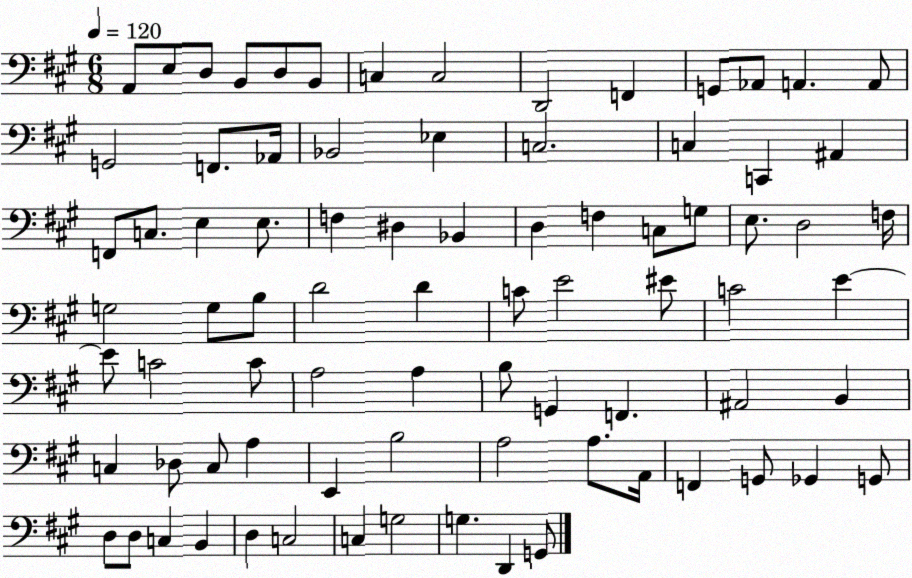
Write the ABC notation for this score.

X:1
T:
M:6/8
L:1/8
Q:1/4=120
K:A clef=bass
A,, E, D, B,, D, B,, | =C,2 =C,4 | D,,4 =F,,2 | =G,, _A,, =A,,3 =A,, |
=G,,4 =F,,3/2 _A,,/2 | _B,,4 _E,2 | =C,6 | =C,2 =C,,2 ^A,,2 |
=F,, =C,3/2 E,2 E,3/2 | =F,2 ^D,2 _B,,2 | D,2 =F,2 =C, =G, | E,3/2 D,4 =F,/2 |
=G,4 =G, B, | D4 D2 | =C E4 ^E | =C4 E2- |
E =C4 =C | A,4 A,2 | B, =G,,2 =F,,3 | ^A,,4 B,,2 |
=C,2 _D, =C, A,2 | E,,2 B,4 | A,4 A,3/2 A,,/2 | =F,,2 =G,, _G,,2 =G,, |
D, D, =C,2 B,,2 | D,2 =C,4 | =C,2 =G,4 | =G,3 D,,2 =G,, |]